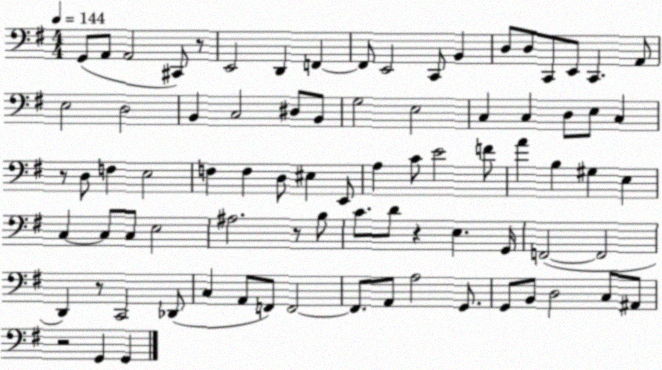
X:1
T:
M:4/4
L:1/8
Q:1/4=144
K:G clef=bass
(G,, A,, A,,4 ^C,,) z | E,,4 D,,2 =F,,2- | =F,, E,,4 C,, B,,2 | D, D, C,, E,, C,,3 A,, |
E,4 D,4 | B,,2 C,4 ^D, B,, | G,4 E,4 | C,2 C,2 D, E, C,2 |
z D, =F,2 E,4 | =F,2 =F,2 D, ^E,2 =E,, | A,2 C E4 =F | A2 B,2 ^G,2 E,2 |
C,2- C, C, E,4 | ^A,6 z B, | C3/2 D z2 E,3 G,,/2 | (=F,,4- =F,,4 |
D,,2) z C,,4 (_D,, | C,2 A,, =F,,) =F,,4- | =F,,3/2 A,, A,4 G,,3/2 | G,, B,, D,4 C, ^A,, |
z4 G,,2 G,,2 |]